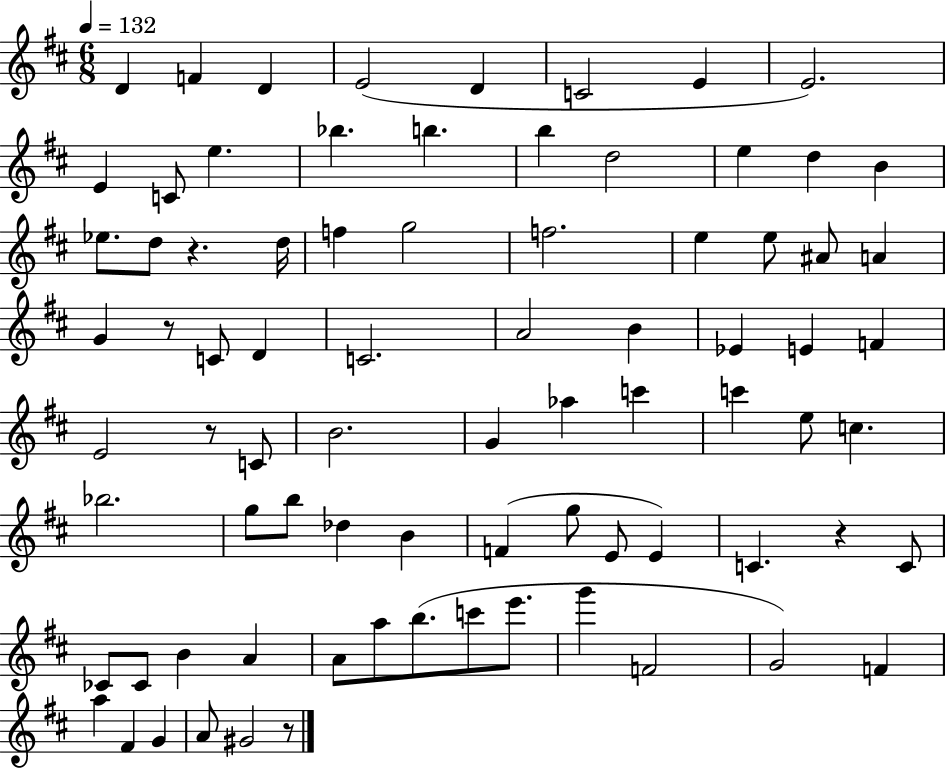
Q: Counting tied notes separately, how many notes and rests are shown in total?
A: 80